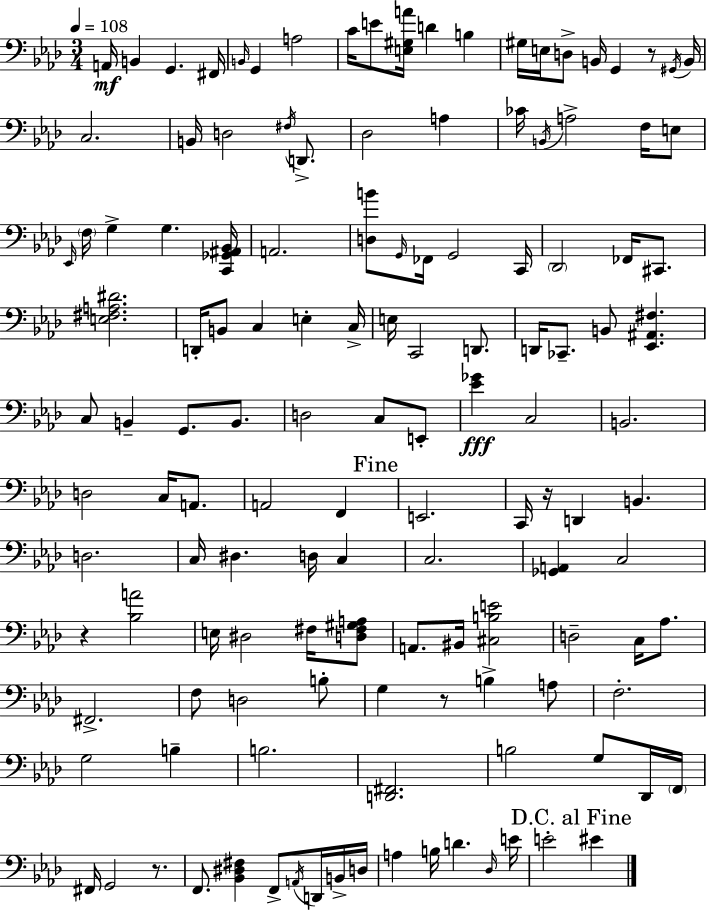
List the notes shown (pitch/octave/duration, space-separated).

A2/s B2/q G2/q. F#2/s {B2/s} G2/q A3/h C4/s E4/e [E3,G#3,A4]/s D4/q B3/q G#3/s E3/s D3/e B2/s G2/q R/e {G#2/s} B2/s C3/h. B2/s D3/h {F#3/s} D2/e. Db3/h A3/q Cb4/s {B2/s} A3/h F3/s E3/e {Eb2/s} F3/s G3/q G3/q. [C2,Gb2,A#2,Bb2]/s A2/h. [D3,B4]/e {G2/s} Fb2/s G2/h C2/s Db2/h Fb2/s C#2/e. [E3,F#3,A3,D#4]/h. D2/s B2/e C3/q E3/q C3/s E3/s C2/h D2/e. D2/s Cb2/e. B2/e [Eb2,A#2,F#3]/q. C3/e B2/q G2/e. B2/e. D3/h C3/e E2/e [Eb4,Gb4]/q C3/h B2/h. D3/h C3/s A2/e. A2/h F2/q E2/h. C2/s R/s D2/q B2/q. D3/h. C3/s D#3/q. D3/s C3/q C3/h. [Gb2,A2]/q C3/h R/q [Bb3,A4]/h E3/s D#3/h F#3/s [D3,F#3,G#3,A3]/e A2/e. B#2/s [C#3,B3,E4]/h D3/h C3/s Ab3/e. F#2/h. F3/e D3/h B3/e G3/q R/e B3/q A3/e F3/h. G3/h B3/q B3/h. [D2,F#2]/h. B3/h G3/e Db2/s F2/s F#2/s G2/h R/e. F2/e. [Bb2,D#3,F#3]/q F2/e {A2/s} D2/s B2/s D3/s A3/q B3/s D4/q. {Db3/s} E4/s E4/h E#4/q